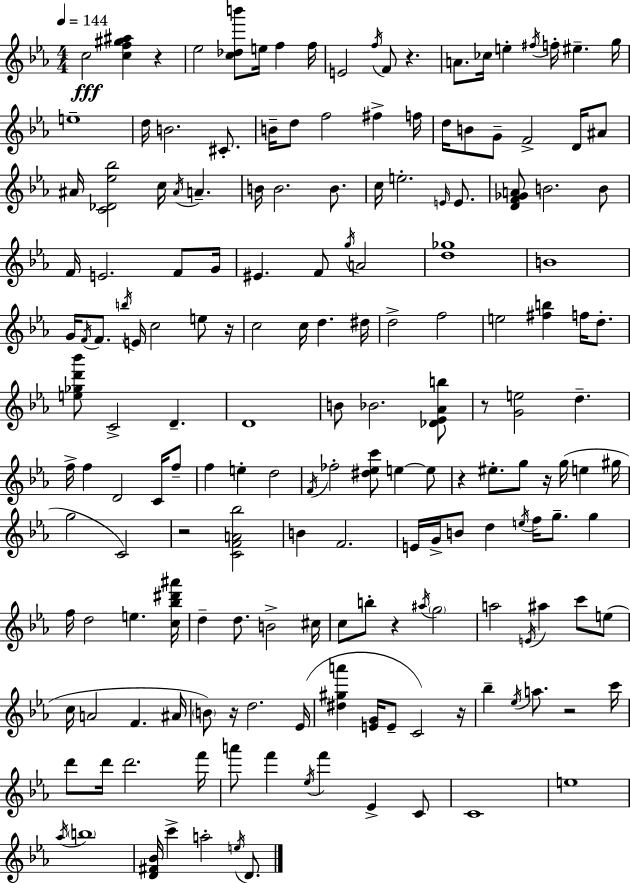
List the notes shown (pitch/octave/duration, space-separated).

C5/h [C5,F5,G#5,A#5]/q R/q Eb5/h [C5,Db5,B6]/e E5/s F5/q F5/s E4/h {F5/s} F4/e R/q. A4/e. Cb5/s E5/q {F#5/s} F5/s E#5/q. G5/s E5/w D5/s B4/h. C#4/e. B4/s D5/e F5/h F#5/q F5/s D5/s B4/e G4/e F4/h D4/s A#4/e A#4/s [C4,Db4,Eb5,Bb5]/h C5/s {A#4/s} A4/q. B4/s B4/h. B4/e. C5/s E5/h. {E4/s} E4/e. [D4,F4,Gb4,A4]/e B4/h. B4/e F4/s E4/h. F4/e G4/s E#4/q. F4/e {G5/s} A4/h [D5,Gb5]/w B4/w G4/s {F4/s} F4/e. {B5/s} E4/s C5/h E5/e R/s C5/h C5/s D5/q. D#5/s D5/h F5/h E5/h [F#5,B5]/q F5/s D5/e. [E5,Gb5,D6,Bb6]/e C4/h D4/q. D4/w B4/e Bb4/h. [Db4,Eb4,Ab4,B5]/e R/e [G4,E5]/h D5/q. F5/s F5/q D4/h C4/s F5/e F5/q E5/q D5/h {F4/s} Fb5/h [D#5,Eb5,C6]/e E5/q E5/e R/q E#5/e. G5/e R/s G5/s E5/q G#5/s G5/h C4/h R/h [C4,F4,A4,Bb5]/h B4/q F4/h. E4/s G4/s B4/e D5/q {E5/s} F5/s G5/e. G5/q F5/s D5/h E5/q. [C5,Bb5,D#6,A#6]/s D5/q D5/e. B4/h C#5/s C5/e B5/e R/q {A#5/s} G5/h A5/h {E4/s} A#5/q C6/e E5/e C5/s A4/h F4/q. A#4/s B4/e R/s D5/h. Eb4/s [D#5,G#5,A6]/q [E4,G4]/s E4/e C4/h R/s Bb5/q {Eb5/s} A5/e. R/h C6/s D6/e D6/s D6/h. F6/s A6/e F6/q {Eb5/s} F6/q Eb4/q C4/e C4/w E5/w {Ab5/s} B5/w [D4,F#4,Bb4]/s C6/q A5/h {E5/s} D4/e.